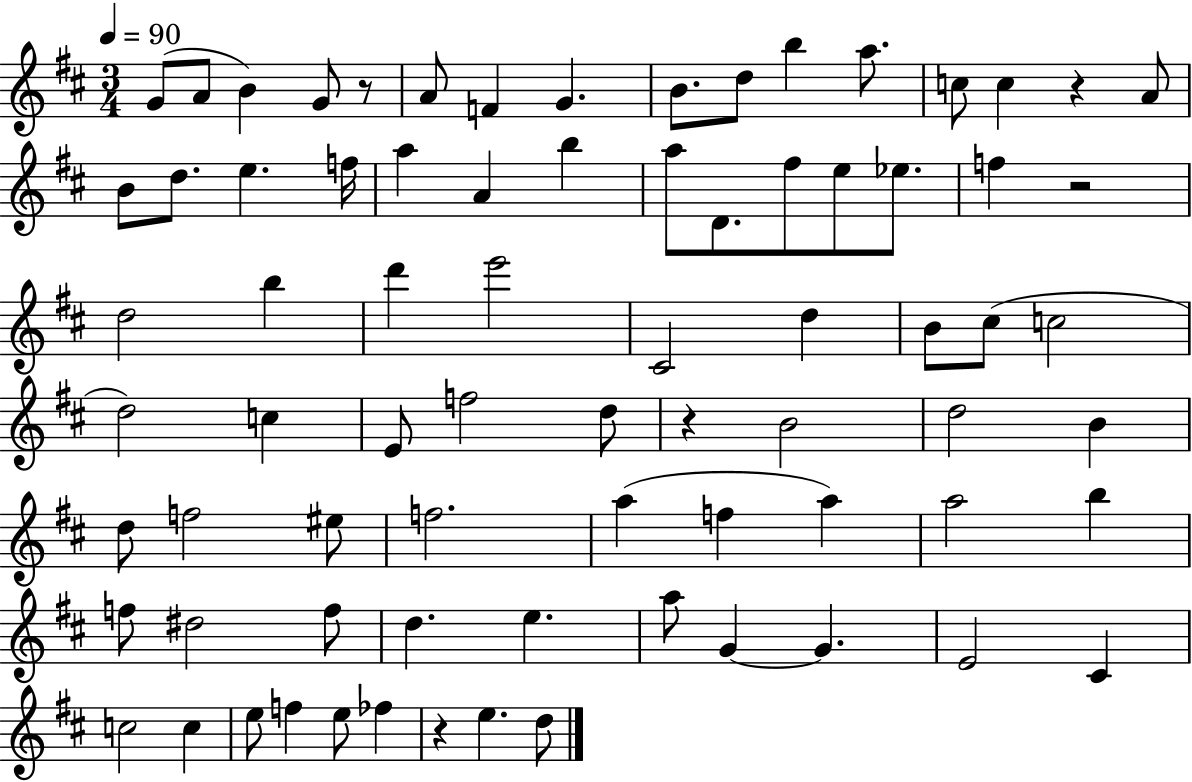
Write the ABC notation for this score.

X:1
T:
M:3/4
L:1/8
Q:1/4=90
K:D
(G A B2) G z | A =F2 G3 | B3/2 d b2 a3/2 | =c =c2 z2 A |
B d3/2 e3 =f/2 | a2 A2 b2 | a D3/2 f e _e3/2 | =f2 z4 |
d4 b2 | d'2 e'4 | C4 d2 | B (c =c4 |
d4) =c2 | E =f4 d | z2 B4 | d4 B2 |
d =f4 ^e | =f6 | (a2 =f2 a2) | a4 b2 |
=f ^d4 =f | d3 e3 | a G2- G3 | E4 C2 |
=c4 =c2 | e =f2 e _f2 | z2 e3 d |]